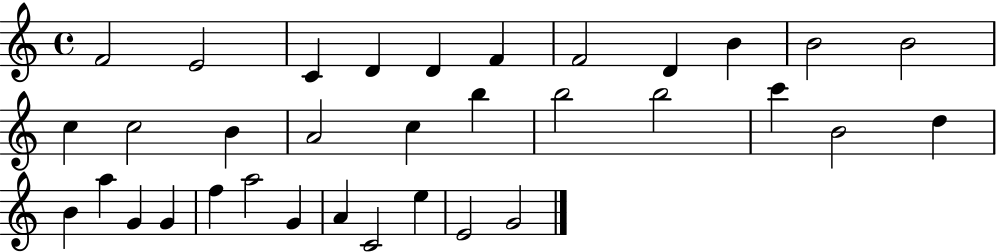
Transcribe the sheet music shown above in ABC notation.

X:1
T:
M:C
L:1/8
K:C
F4 E4 | C2 D2 D2 F2 | F4 D2 B2 | B4 B4 |
c2 c4 B2 | A4 c2 b2 | b4 b4 | c'2 B4 d2 |
B2 a2 G2 G2 | f2 a4 G2 | A2 C4 e2 | E4 G4 |]